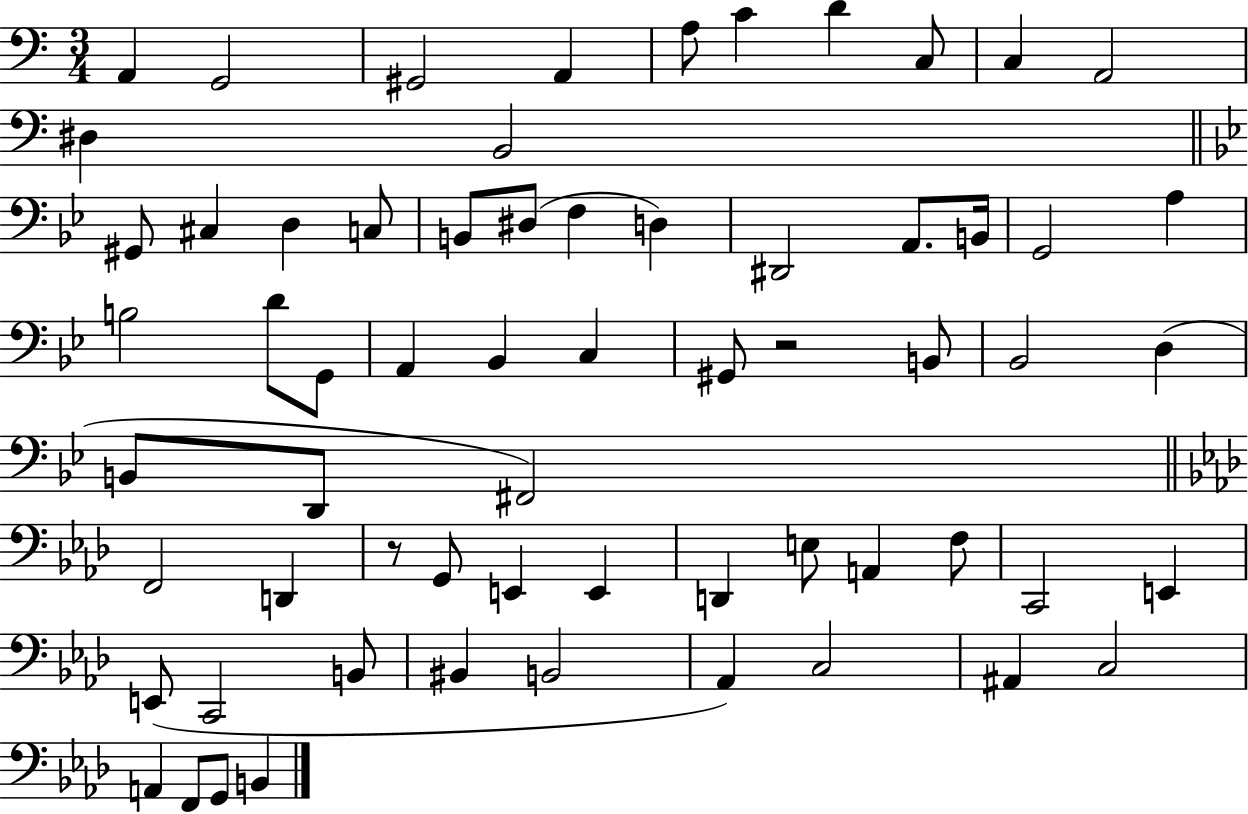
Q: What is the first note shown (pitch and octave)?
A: A2